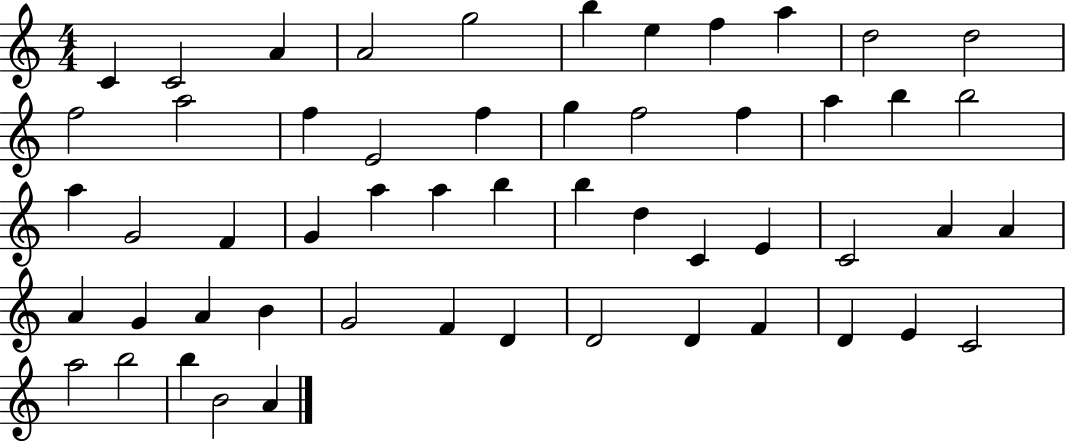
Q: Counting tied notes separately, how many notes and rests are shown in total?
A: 54